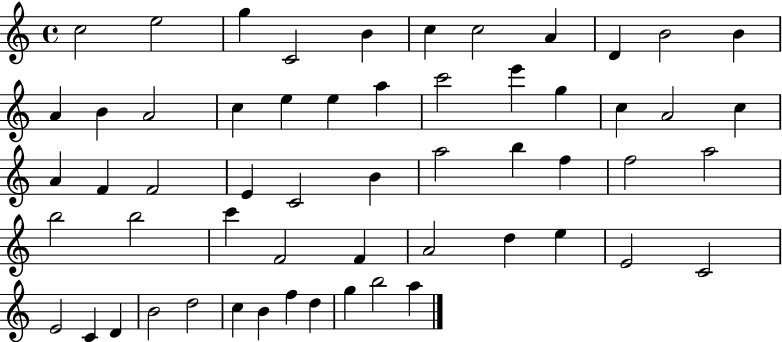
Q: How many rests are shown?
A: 0